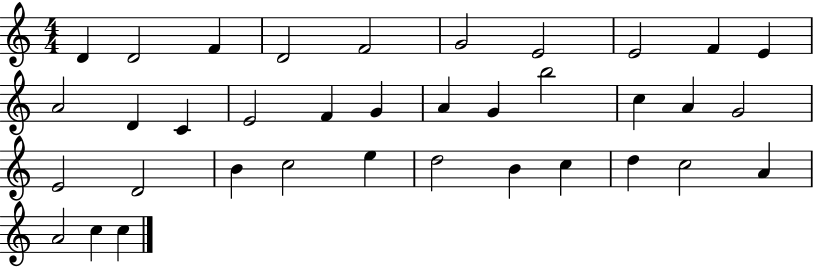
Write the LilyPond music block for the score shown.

{
  \clef treble
  \numericTimeSignature
  \time 4/4
  \key c \major
  d'4 d'2 f'4 | d'2 f'2 | g'2 e'2 | e'2 f'4 e'4 | \break a'2 d'4 c'4 | e'2 f'4 g'4 | a'4 g'4 b''2 | c''4 a'4 g'2 | \break e'2 d'2 | b'4 c''2 e''4 | d''2 b'4 c''4 | d''4 c''2 a'4 | \break a'2 c''4 c''4 | \bar "|."
}